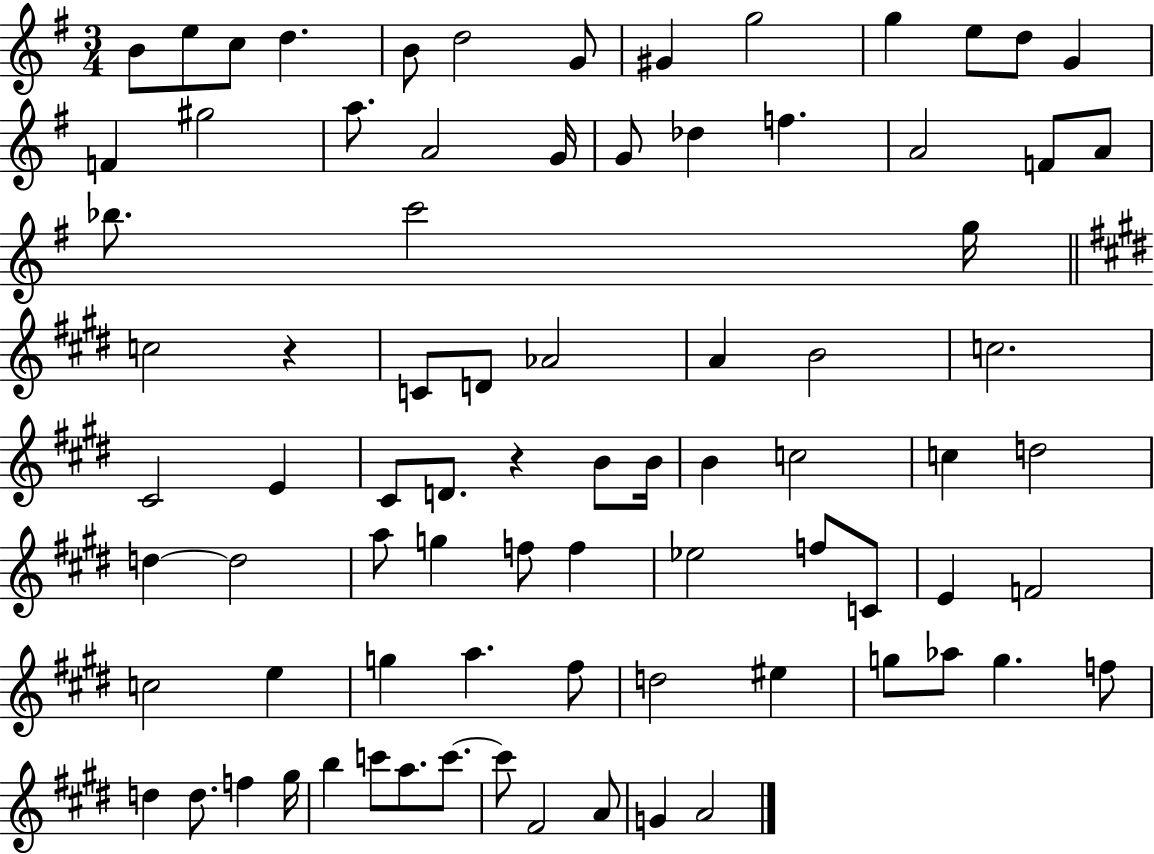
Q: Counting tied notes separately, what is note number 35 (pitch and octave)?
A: C#4